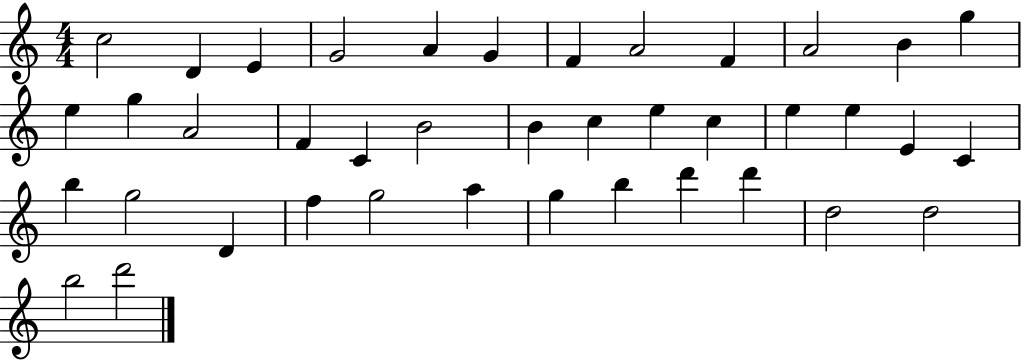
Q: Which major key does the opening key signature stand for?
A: C major